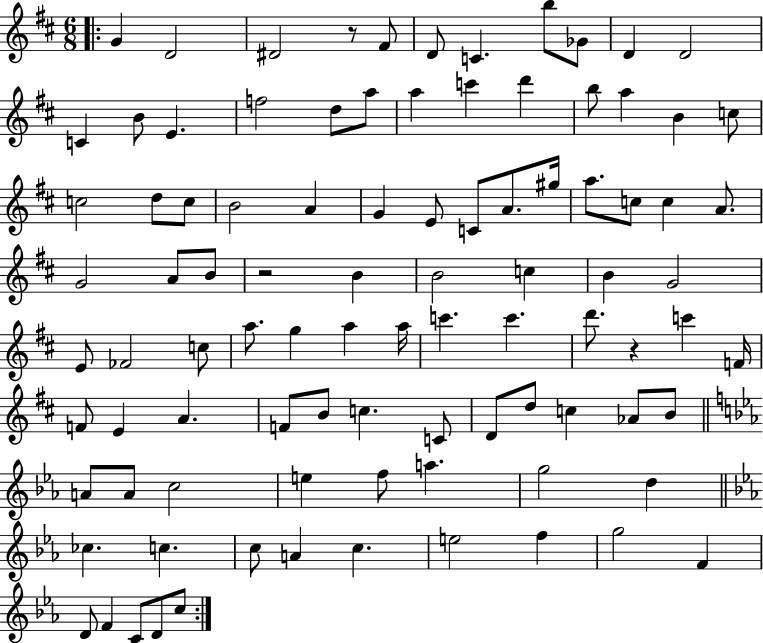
X:1
T:
M:6/8
L:1/8
K:D
|: G2 D4 | ^D4 z F | D =C3 b _G | D2 D4 |
=C2 B E3 | =f4 d a | a2 =c'2 d'2 | b a2 B2 =c |
=c4 d =c | B4 A2 | G2 E =C A3/2 ^g/2 | a3/2 =c =c2 A3/2 |
G4 A B | z4 B2 | B4 =c2 | B2 G4 |
E _F4 =c | a3/2 g2 a2 a/2 | =c'3 =c'3 | d'3/2 z2 =c'2 =F/2 |
=F E2 A3 | =F B =c3 =C | D d =c2 _A B ||
K:Eb
=A =A c4 | =e2 f =a3 | g4 d2 ||
K:Cm
_c3 =c3 | c =A2 c3 | =e4 f2 | g4 F2 |
D F2 C D c :|